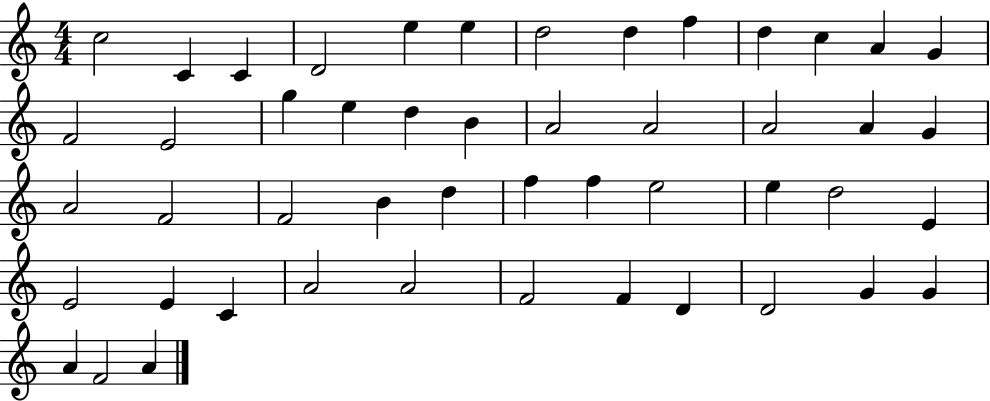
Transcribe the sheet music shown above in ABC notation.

X:1
T:
M:4/4
L:1/8
K:C
c4 C2 C2 | D4 e2 e2 | d4 d2 f2 | d2 c2 A2 G2 |
F4 E4 | g2 e2 d2 B2 | A4 A4 | A4 A2 G2 |
A4 F4 | F4 B2 d2 | f2 f2 e4 | e2 d4 E2 |
E4 E2 C2 | A4 A4 | F4 F2 D2 | D4 G2 G2 |
A2 F4 A2 |]